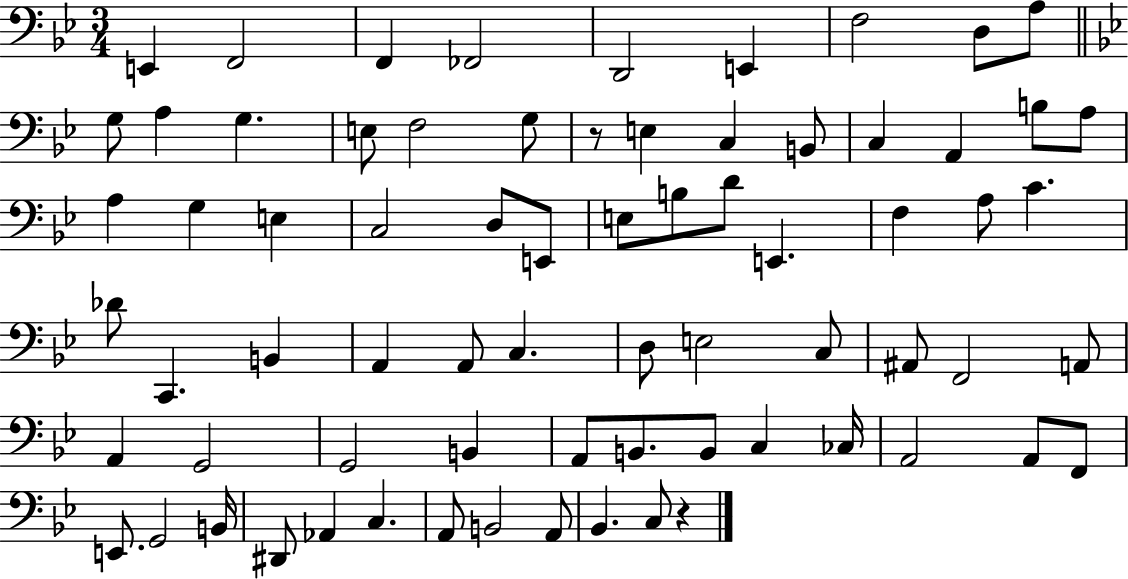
E2/q F2/h F2/q Fb2/h D2/h E2/q F3/h D3/e A3/e G3/e A3/q G3/q. E3/e F3/h G3/e R/e E3/q C3/q B2/e C3/q A2/q B3/e A3/e A3/q G3/q E3/q C3/h D3/e E2/e E3/e B3/e D4/e E2/q. F3/q A3/e C4/q. Db4/e C2/q. B2/q A2/q A2/e C3/q. D3/e E3/h C3/e A#2/e F2/h A2/e A2/q G2/h G2/h B2/q A2/e B2/e. B2/e C3/q Cb3/s A2/h A2/e F2/e E2/e. G2/h B2/s D#2/e Ab2/q C3/q. A2/e B2/h A2/e Bb2/q. C3/e R/q